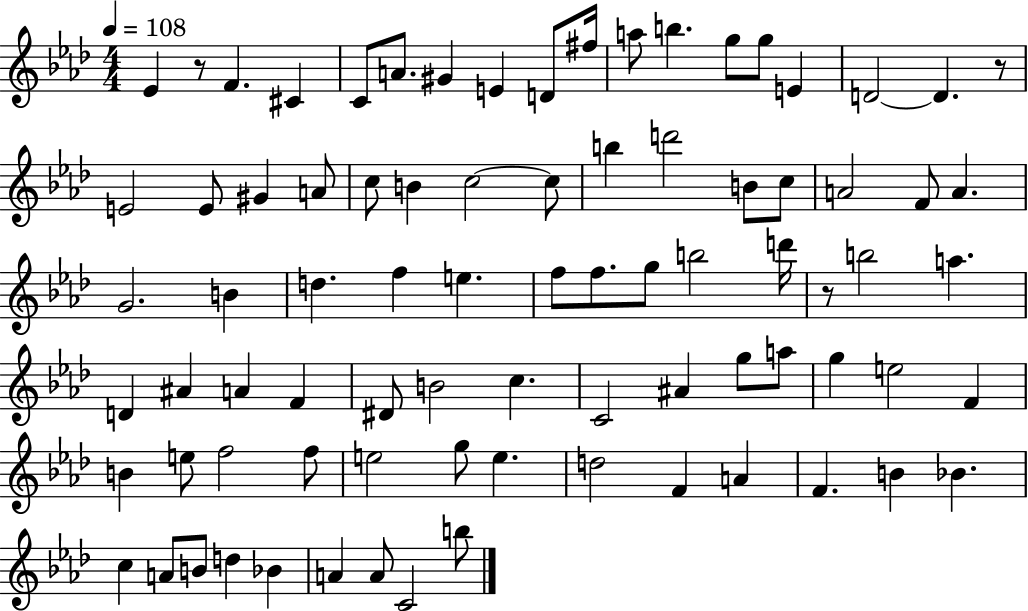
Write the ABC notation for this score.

X:1
T:
M:4/4
L:1/8
Q:1/4=108
K:Ab
E2 z F3 ^C2 | C =A3/2 ^G2 =E2 =D ^f/2 | =a =b3 g g =E2 | =D4- =D3 z |
=E4 =E ^G2 =A | c =B2 c4- c | =b2 =d'4 =B c | =A4 F =A3 |
G6 =B2 | =d3 f2 =e3 | f f3/2 g =b4 =d'/2 | z =b4 =a3 |
=D2 ^A2 =A2 F2 | ^D =B4 c3 | C4 ^A2 g =a | g2 =e4 F2 |
=B2 =e f4 f | =e4 g =e3 | =d4 F2 =A2 | F3 =B2 _B3 |
c2 =A =B =d2 _B2 | =A2 =A C4 =b |]